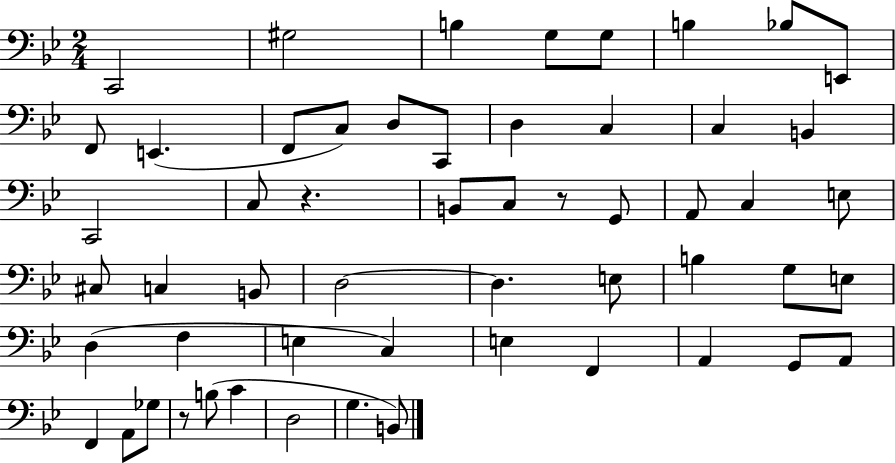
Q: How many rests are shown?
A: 3